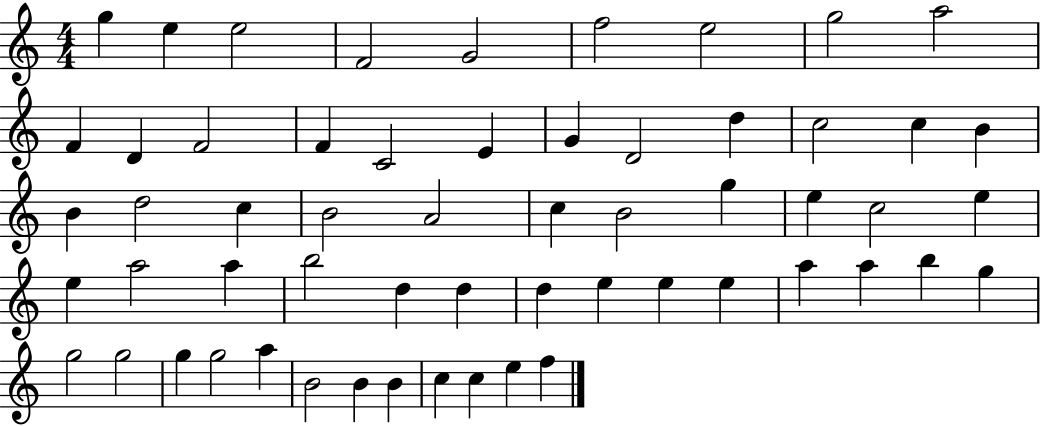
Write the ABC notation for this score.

X:1
T:
M:4/4
L:1/8
K:C
g2 e2 e4 | F4 G4 | f4 e4 | g4 a4 |
F2 D2 F4 | F2 C4 E2 | G2 D4 d2 | c4 c2 B2 |
B2 d4 c2 | B4 A4 | c2 B4 g2 | e2 c4 e2 |
e2 a4 a2 | b4 d2 d2 | d2 e2 e2 e2 | a2 a2 b2 g2 |
g4 g4 | g2 g4 a2 | B4 B2 B2 | c2 c2 e2 f2 |]